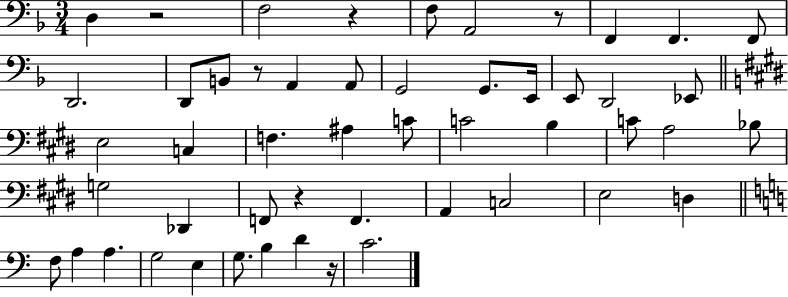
D3/q R/h F3/h R/q F3/e A2/h R/e F2/q F2/q. F2/e D2/h. D2/e B2/e R/e A2/q A2/e G2/h G2/e. E2/s E2/e D2/h Eb2/e E3/h C3/q F3/q. A#3/q C4/e C4/h B3/q C4/e A3/h Bb3/e G3/h Db2/q F2/e R/q F2/q. A2/q C3/h E3/h D3/q F3/e A3/q A3/q. G3/h E3/q G3/e. B3/q D4/q R/s C4/h.